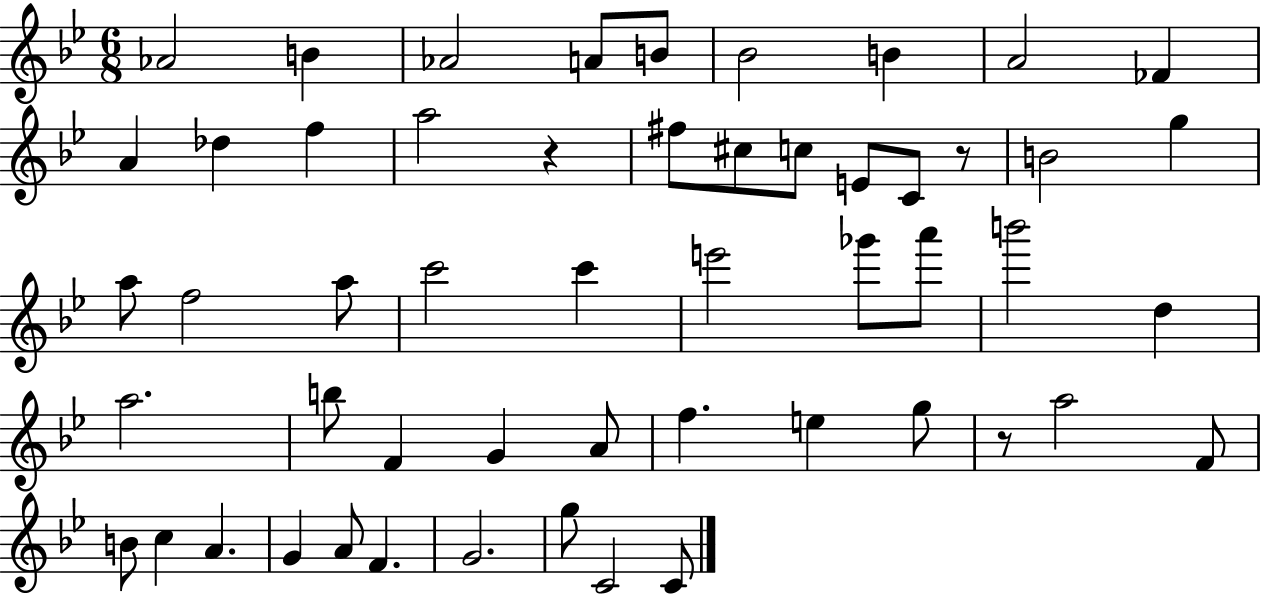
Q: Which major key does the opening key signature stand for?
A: Bb major